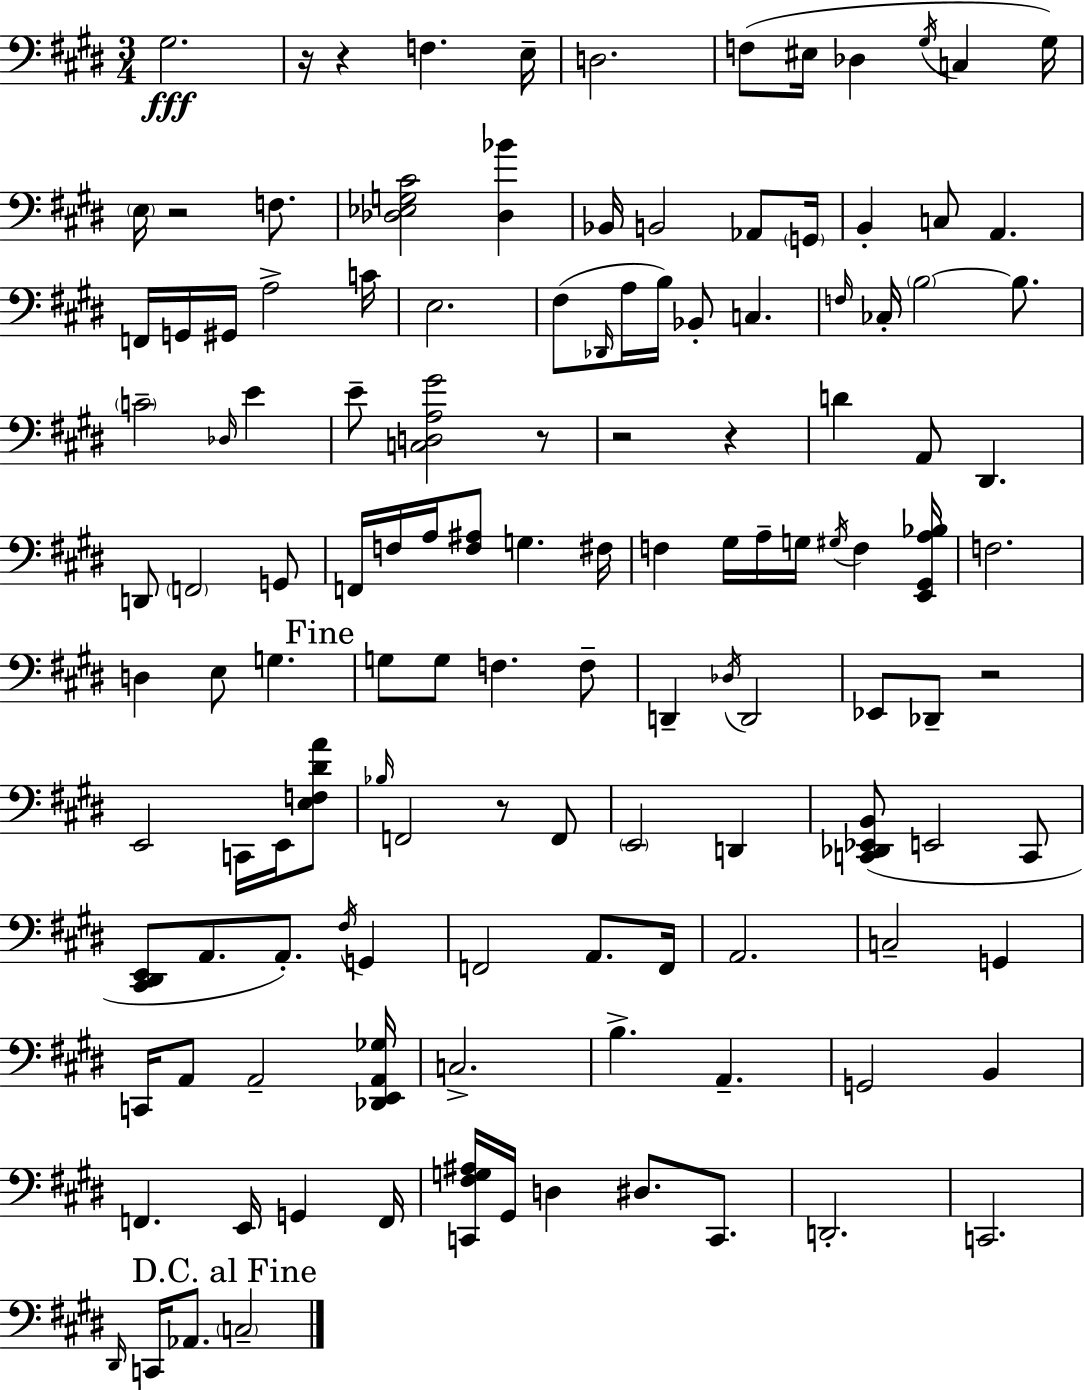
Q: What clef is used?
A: bass